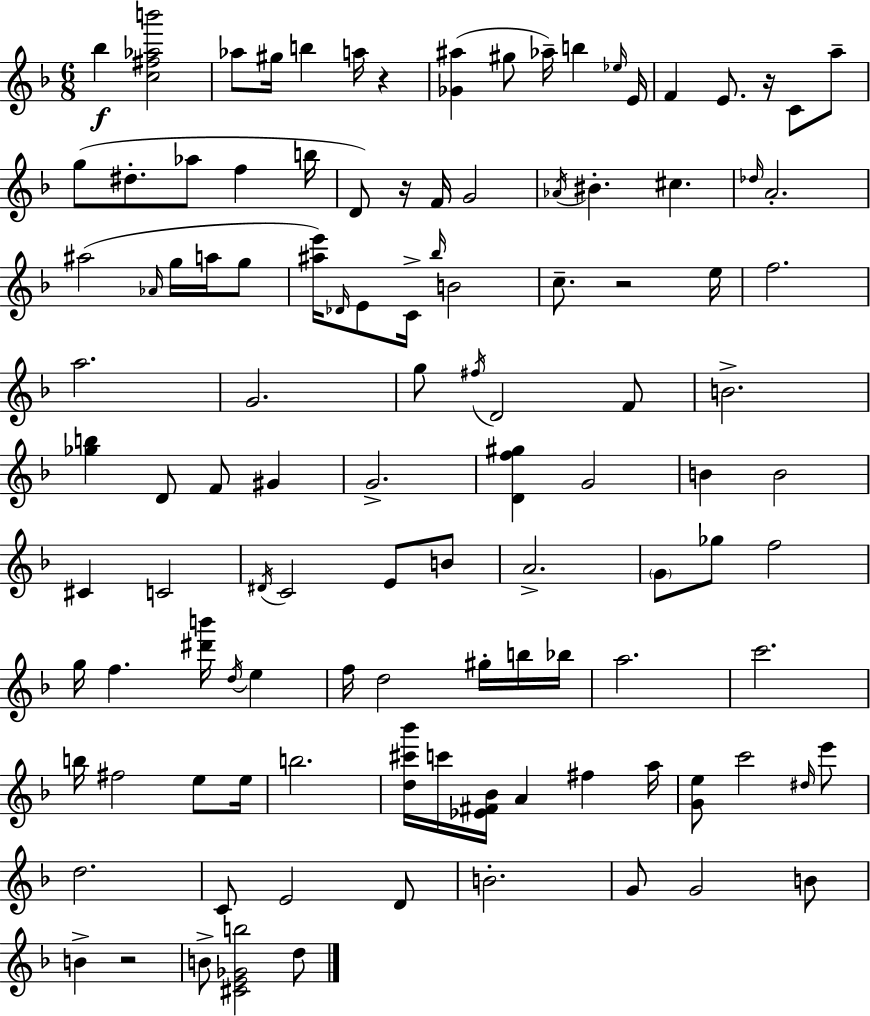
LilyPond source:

{
  \clef treble
  \numericTimeSignature
  \time 6/8
  \key f \major
  bes''4\f <c'' fis'' aes'' b'''>2 | aes''8 gis''16 b''4 a''16 r4 | <ges' ais''>4( gis''8 aes''16--) b''4 \grace { ees''16 } e'16 | f'4 e'8. r16 c'8 a''8-- | \break g''8( dis''8.-. aes''8 f''4 b''16 | d'8) r16 f'16 g'2 | \acciaccatura { aes'16 } bis'4.-. cis''4. | \grace { des''16 } a'2.-. | \break ais''2( \grace { aes'16 } g''16 a''16 g''8 | <ais'' e'''>16) \grace { des'16 } e'8 c'16-> \grace { bes''16 } b'2 | c''8.-- r2 e''16 | f''2. | \break a''2. | g'2. | g''8 \acciaccatura { fis''16 } d'2 f'8 | b'2.-> | \break <ges'' b''>4 d'8 f'8 gis'4 | g'2.-> | <d' f'' gis''>4 g'2 | b'4 b'2 | \break cis'4 c'2 | \acciaccatura { dis'16 } c'2 e'8 b'8 | a'2.-> | \parenthesize g'8 ges''8 f''2 | \break g''16 f''4. <dis''' b'''>16 \acciaccatura { d''16 } e''4 | f''16 d''2 gis''16-. b''16 bes''16 | a''2. | c'''2. | \break b''16 fis''2 e''8 e''16 | b''2. | <d'' cis''' bes'''>16 c'''16 <ees' fis' bes'>16 a'4 fis''4 a''16 | <g' e''>8 c'''2 \grace { dis''16 } e'''8 | \break d''2. | c'8 e'2 d'8 | b'2.-. | g'8 g'2 b'8 | \break b'4-> r2 | b'8-> <cis' e' ges' b''>2 d''8 | \bar "|."
}